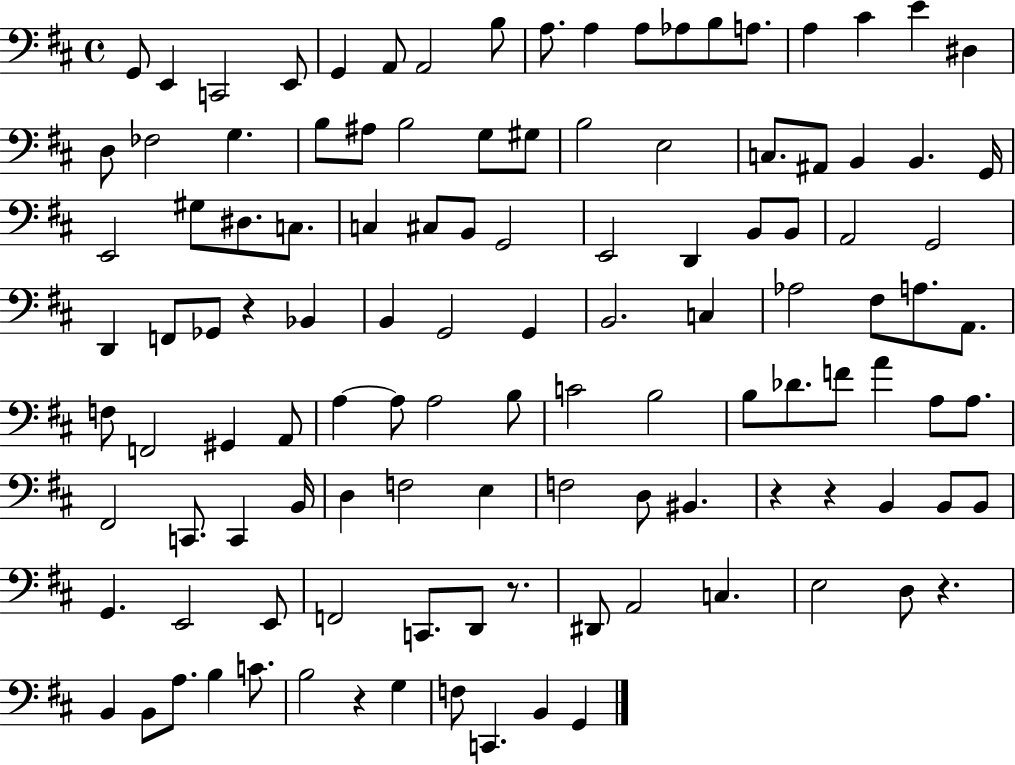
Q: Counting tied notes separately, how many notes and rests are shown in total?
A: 117